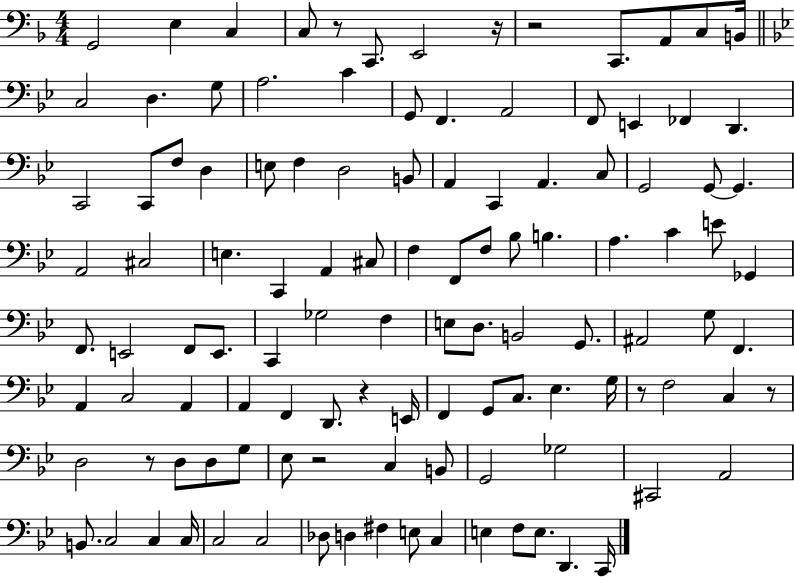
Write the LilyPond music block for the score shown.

{
  \clef bass
  \numericTimeSignature
  \time 4/4
  \key f \major
  g,2 e4 c4 | c8 r8 c,8. e,2 r16 | r2 c,8. a,8 c8 b,16 | \bar "||" \break \key bes \major c2 d4. g8 | a2. c'4 | g,8 f,4. a,2 | f,8 e,4 fes,4 d,4. | \break c,2 c,8 f8 d4 | e8 f4 d2 b,8 | a,4 c,4 a,4. c8 | g,2 g,8~ g,4. | \break a,2 cis2 | e4. c,4 a,4 cis8 | f4 f,8 f8 bes8 b4. | a4. c'4 e'8 ges,4 | \break f,8. e,2 f,8 e,8. | c,4 ges2 f4 | e8 d8. b,2 g,8. | ais,2 g8 f,4. | \break a,4 c2 a,4 | a,4 f,4 d,8. r4 e,16 | f,4 g,8 c8. ees4. g16 | r8 f2 c4 r8 | \break d2 r8 d8 d8 g8 | ees8 r2 c4 b,8 | g,2 ges2 | cis,2 a,2 | \break b,8. c2 c4 c16 | c2 c2 | des8 d4 fis4 e8 c4 | e4 f8 e8. d,4. c,16 | \break \bar "|."
}